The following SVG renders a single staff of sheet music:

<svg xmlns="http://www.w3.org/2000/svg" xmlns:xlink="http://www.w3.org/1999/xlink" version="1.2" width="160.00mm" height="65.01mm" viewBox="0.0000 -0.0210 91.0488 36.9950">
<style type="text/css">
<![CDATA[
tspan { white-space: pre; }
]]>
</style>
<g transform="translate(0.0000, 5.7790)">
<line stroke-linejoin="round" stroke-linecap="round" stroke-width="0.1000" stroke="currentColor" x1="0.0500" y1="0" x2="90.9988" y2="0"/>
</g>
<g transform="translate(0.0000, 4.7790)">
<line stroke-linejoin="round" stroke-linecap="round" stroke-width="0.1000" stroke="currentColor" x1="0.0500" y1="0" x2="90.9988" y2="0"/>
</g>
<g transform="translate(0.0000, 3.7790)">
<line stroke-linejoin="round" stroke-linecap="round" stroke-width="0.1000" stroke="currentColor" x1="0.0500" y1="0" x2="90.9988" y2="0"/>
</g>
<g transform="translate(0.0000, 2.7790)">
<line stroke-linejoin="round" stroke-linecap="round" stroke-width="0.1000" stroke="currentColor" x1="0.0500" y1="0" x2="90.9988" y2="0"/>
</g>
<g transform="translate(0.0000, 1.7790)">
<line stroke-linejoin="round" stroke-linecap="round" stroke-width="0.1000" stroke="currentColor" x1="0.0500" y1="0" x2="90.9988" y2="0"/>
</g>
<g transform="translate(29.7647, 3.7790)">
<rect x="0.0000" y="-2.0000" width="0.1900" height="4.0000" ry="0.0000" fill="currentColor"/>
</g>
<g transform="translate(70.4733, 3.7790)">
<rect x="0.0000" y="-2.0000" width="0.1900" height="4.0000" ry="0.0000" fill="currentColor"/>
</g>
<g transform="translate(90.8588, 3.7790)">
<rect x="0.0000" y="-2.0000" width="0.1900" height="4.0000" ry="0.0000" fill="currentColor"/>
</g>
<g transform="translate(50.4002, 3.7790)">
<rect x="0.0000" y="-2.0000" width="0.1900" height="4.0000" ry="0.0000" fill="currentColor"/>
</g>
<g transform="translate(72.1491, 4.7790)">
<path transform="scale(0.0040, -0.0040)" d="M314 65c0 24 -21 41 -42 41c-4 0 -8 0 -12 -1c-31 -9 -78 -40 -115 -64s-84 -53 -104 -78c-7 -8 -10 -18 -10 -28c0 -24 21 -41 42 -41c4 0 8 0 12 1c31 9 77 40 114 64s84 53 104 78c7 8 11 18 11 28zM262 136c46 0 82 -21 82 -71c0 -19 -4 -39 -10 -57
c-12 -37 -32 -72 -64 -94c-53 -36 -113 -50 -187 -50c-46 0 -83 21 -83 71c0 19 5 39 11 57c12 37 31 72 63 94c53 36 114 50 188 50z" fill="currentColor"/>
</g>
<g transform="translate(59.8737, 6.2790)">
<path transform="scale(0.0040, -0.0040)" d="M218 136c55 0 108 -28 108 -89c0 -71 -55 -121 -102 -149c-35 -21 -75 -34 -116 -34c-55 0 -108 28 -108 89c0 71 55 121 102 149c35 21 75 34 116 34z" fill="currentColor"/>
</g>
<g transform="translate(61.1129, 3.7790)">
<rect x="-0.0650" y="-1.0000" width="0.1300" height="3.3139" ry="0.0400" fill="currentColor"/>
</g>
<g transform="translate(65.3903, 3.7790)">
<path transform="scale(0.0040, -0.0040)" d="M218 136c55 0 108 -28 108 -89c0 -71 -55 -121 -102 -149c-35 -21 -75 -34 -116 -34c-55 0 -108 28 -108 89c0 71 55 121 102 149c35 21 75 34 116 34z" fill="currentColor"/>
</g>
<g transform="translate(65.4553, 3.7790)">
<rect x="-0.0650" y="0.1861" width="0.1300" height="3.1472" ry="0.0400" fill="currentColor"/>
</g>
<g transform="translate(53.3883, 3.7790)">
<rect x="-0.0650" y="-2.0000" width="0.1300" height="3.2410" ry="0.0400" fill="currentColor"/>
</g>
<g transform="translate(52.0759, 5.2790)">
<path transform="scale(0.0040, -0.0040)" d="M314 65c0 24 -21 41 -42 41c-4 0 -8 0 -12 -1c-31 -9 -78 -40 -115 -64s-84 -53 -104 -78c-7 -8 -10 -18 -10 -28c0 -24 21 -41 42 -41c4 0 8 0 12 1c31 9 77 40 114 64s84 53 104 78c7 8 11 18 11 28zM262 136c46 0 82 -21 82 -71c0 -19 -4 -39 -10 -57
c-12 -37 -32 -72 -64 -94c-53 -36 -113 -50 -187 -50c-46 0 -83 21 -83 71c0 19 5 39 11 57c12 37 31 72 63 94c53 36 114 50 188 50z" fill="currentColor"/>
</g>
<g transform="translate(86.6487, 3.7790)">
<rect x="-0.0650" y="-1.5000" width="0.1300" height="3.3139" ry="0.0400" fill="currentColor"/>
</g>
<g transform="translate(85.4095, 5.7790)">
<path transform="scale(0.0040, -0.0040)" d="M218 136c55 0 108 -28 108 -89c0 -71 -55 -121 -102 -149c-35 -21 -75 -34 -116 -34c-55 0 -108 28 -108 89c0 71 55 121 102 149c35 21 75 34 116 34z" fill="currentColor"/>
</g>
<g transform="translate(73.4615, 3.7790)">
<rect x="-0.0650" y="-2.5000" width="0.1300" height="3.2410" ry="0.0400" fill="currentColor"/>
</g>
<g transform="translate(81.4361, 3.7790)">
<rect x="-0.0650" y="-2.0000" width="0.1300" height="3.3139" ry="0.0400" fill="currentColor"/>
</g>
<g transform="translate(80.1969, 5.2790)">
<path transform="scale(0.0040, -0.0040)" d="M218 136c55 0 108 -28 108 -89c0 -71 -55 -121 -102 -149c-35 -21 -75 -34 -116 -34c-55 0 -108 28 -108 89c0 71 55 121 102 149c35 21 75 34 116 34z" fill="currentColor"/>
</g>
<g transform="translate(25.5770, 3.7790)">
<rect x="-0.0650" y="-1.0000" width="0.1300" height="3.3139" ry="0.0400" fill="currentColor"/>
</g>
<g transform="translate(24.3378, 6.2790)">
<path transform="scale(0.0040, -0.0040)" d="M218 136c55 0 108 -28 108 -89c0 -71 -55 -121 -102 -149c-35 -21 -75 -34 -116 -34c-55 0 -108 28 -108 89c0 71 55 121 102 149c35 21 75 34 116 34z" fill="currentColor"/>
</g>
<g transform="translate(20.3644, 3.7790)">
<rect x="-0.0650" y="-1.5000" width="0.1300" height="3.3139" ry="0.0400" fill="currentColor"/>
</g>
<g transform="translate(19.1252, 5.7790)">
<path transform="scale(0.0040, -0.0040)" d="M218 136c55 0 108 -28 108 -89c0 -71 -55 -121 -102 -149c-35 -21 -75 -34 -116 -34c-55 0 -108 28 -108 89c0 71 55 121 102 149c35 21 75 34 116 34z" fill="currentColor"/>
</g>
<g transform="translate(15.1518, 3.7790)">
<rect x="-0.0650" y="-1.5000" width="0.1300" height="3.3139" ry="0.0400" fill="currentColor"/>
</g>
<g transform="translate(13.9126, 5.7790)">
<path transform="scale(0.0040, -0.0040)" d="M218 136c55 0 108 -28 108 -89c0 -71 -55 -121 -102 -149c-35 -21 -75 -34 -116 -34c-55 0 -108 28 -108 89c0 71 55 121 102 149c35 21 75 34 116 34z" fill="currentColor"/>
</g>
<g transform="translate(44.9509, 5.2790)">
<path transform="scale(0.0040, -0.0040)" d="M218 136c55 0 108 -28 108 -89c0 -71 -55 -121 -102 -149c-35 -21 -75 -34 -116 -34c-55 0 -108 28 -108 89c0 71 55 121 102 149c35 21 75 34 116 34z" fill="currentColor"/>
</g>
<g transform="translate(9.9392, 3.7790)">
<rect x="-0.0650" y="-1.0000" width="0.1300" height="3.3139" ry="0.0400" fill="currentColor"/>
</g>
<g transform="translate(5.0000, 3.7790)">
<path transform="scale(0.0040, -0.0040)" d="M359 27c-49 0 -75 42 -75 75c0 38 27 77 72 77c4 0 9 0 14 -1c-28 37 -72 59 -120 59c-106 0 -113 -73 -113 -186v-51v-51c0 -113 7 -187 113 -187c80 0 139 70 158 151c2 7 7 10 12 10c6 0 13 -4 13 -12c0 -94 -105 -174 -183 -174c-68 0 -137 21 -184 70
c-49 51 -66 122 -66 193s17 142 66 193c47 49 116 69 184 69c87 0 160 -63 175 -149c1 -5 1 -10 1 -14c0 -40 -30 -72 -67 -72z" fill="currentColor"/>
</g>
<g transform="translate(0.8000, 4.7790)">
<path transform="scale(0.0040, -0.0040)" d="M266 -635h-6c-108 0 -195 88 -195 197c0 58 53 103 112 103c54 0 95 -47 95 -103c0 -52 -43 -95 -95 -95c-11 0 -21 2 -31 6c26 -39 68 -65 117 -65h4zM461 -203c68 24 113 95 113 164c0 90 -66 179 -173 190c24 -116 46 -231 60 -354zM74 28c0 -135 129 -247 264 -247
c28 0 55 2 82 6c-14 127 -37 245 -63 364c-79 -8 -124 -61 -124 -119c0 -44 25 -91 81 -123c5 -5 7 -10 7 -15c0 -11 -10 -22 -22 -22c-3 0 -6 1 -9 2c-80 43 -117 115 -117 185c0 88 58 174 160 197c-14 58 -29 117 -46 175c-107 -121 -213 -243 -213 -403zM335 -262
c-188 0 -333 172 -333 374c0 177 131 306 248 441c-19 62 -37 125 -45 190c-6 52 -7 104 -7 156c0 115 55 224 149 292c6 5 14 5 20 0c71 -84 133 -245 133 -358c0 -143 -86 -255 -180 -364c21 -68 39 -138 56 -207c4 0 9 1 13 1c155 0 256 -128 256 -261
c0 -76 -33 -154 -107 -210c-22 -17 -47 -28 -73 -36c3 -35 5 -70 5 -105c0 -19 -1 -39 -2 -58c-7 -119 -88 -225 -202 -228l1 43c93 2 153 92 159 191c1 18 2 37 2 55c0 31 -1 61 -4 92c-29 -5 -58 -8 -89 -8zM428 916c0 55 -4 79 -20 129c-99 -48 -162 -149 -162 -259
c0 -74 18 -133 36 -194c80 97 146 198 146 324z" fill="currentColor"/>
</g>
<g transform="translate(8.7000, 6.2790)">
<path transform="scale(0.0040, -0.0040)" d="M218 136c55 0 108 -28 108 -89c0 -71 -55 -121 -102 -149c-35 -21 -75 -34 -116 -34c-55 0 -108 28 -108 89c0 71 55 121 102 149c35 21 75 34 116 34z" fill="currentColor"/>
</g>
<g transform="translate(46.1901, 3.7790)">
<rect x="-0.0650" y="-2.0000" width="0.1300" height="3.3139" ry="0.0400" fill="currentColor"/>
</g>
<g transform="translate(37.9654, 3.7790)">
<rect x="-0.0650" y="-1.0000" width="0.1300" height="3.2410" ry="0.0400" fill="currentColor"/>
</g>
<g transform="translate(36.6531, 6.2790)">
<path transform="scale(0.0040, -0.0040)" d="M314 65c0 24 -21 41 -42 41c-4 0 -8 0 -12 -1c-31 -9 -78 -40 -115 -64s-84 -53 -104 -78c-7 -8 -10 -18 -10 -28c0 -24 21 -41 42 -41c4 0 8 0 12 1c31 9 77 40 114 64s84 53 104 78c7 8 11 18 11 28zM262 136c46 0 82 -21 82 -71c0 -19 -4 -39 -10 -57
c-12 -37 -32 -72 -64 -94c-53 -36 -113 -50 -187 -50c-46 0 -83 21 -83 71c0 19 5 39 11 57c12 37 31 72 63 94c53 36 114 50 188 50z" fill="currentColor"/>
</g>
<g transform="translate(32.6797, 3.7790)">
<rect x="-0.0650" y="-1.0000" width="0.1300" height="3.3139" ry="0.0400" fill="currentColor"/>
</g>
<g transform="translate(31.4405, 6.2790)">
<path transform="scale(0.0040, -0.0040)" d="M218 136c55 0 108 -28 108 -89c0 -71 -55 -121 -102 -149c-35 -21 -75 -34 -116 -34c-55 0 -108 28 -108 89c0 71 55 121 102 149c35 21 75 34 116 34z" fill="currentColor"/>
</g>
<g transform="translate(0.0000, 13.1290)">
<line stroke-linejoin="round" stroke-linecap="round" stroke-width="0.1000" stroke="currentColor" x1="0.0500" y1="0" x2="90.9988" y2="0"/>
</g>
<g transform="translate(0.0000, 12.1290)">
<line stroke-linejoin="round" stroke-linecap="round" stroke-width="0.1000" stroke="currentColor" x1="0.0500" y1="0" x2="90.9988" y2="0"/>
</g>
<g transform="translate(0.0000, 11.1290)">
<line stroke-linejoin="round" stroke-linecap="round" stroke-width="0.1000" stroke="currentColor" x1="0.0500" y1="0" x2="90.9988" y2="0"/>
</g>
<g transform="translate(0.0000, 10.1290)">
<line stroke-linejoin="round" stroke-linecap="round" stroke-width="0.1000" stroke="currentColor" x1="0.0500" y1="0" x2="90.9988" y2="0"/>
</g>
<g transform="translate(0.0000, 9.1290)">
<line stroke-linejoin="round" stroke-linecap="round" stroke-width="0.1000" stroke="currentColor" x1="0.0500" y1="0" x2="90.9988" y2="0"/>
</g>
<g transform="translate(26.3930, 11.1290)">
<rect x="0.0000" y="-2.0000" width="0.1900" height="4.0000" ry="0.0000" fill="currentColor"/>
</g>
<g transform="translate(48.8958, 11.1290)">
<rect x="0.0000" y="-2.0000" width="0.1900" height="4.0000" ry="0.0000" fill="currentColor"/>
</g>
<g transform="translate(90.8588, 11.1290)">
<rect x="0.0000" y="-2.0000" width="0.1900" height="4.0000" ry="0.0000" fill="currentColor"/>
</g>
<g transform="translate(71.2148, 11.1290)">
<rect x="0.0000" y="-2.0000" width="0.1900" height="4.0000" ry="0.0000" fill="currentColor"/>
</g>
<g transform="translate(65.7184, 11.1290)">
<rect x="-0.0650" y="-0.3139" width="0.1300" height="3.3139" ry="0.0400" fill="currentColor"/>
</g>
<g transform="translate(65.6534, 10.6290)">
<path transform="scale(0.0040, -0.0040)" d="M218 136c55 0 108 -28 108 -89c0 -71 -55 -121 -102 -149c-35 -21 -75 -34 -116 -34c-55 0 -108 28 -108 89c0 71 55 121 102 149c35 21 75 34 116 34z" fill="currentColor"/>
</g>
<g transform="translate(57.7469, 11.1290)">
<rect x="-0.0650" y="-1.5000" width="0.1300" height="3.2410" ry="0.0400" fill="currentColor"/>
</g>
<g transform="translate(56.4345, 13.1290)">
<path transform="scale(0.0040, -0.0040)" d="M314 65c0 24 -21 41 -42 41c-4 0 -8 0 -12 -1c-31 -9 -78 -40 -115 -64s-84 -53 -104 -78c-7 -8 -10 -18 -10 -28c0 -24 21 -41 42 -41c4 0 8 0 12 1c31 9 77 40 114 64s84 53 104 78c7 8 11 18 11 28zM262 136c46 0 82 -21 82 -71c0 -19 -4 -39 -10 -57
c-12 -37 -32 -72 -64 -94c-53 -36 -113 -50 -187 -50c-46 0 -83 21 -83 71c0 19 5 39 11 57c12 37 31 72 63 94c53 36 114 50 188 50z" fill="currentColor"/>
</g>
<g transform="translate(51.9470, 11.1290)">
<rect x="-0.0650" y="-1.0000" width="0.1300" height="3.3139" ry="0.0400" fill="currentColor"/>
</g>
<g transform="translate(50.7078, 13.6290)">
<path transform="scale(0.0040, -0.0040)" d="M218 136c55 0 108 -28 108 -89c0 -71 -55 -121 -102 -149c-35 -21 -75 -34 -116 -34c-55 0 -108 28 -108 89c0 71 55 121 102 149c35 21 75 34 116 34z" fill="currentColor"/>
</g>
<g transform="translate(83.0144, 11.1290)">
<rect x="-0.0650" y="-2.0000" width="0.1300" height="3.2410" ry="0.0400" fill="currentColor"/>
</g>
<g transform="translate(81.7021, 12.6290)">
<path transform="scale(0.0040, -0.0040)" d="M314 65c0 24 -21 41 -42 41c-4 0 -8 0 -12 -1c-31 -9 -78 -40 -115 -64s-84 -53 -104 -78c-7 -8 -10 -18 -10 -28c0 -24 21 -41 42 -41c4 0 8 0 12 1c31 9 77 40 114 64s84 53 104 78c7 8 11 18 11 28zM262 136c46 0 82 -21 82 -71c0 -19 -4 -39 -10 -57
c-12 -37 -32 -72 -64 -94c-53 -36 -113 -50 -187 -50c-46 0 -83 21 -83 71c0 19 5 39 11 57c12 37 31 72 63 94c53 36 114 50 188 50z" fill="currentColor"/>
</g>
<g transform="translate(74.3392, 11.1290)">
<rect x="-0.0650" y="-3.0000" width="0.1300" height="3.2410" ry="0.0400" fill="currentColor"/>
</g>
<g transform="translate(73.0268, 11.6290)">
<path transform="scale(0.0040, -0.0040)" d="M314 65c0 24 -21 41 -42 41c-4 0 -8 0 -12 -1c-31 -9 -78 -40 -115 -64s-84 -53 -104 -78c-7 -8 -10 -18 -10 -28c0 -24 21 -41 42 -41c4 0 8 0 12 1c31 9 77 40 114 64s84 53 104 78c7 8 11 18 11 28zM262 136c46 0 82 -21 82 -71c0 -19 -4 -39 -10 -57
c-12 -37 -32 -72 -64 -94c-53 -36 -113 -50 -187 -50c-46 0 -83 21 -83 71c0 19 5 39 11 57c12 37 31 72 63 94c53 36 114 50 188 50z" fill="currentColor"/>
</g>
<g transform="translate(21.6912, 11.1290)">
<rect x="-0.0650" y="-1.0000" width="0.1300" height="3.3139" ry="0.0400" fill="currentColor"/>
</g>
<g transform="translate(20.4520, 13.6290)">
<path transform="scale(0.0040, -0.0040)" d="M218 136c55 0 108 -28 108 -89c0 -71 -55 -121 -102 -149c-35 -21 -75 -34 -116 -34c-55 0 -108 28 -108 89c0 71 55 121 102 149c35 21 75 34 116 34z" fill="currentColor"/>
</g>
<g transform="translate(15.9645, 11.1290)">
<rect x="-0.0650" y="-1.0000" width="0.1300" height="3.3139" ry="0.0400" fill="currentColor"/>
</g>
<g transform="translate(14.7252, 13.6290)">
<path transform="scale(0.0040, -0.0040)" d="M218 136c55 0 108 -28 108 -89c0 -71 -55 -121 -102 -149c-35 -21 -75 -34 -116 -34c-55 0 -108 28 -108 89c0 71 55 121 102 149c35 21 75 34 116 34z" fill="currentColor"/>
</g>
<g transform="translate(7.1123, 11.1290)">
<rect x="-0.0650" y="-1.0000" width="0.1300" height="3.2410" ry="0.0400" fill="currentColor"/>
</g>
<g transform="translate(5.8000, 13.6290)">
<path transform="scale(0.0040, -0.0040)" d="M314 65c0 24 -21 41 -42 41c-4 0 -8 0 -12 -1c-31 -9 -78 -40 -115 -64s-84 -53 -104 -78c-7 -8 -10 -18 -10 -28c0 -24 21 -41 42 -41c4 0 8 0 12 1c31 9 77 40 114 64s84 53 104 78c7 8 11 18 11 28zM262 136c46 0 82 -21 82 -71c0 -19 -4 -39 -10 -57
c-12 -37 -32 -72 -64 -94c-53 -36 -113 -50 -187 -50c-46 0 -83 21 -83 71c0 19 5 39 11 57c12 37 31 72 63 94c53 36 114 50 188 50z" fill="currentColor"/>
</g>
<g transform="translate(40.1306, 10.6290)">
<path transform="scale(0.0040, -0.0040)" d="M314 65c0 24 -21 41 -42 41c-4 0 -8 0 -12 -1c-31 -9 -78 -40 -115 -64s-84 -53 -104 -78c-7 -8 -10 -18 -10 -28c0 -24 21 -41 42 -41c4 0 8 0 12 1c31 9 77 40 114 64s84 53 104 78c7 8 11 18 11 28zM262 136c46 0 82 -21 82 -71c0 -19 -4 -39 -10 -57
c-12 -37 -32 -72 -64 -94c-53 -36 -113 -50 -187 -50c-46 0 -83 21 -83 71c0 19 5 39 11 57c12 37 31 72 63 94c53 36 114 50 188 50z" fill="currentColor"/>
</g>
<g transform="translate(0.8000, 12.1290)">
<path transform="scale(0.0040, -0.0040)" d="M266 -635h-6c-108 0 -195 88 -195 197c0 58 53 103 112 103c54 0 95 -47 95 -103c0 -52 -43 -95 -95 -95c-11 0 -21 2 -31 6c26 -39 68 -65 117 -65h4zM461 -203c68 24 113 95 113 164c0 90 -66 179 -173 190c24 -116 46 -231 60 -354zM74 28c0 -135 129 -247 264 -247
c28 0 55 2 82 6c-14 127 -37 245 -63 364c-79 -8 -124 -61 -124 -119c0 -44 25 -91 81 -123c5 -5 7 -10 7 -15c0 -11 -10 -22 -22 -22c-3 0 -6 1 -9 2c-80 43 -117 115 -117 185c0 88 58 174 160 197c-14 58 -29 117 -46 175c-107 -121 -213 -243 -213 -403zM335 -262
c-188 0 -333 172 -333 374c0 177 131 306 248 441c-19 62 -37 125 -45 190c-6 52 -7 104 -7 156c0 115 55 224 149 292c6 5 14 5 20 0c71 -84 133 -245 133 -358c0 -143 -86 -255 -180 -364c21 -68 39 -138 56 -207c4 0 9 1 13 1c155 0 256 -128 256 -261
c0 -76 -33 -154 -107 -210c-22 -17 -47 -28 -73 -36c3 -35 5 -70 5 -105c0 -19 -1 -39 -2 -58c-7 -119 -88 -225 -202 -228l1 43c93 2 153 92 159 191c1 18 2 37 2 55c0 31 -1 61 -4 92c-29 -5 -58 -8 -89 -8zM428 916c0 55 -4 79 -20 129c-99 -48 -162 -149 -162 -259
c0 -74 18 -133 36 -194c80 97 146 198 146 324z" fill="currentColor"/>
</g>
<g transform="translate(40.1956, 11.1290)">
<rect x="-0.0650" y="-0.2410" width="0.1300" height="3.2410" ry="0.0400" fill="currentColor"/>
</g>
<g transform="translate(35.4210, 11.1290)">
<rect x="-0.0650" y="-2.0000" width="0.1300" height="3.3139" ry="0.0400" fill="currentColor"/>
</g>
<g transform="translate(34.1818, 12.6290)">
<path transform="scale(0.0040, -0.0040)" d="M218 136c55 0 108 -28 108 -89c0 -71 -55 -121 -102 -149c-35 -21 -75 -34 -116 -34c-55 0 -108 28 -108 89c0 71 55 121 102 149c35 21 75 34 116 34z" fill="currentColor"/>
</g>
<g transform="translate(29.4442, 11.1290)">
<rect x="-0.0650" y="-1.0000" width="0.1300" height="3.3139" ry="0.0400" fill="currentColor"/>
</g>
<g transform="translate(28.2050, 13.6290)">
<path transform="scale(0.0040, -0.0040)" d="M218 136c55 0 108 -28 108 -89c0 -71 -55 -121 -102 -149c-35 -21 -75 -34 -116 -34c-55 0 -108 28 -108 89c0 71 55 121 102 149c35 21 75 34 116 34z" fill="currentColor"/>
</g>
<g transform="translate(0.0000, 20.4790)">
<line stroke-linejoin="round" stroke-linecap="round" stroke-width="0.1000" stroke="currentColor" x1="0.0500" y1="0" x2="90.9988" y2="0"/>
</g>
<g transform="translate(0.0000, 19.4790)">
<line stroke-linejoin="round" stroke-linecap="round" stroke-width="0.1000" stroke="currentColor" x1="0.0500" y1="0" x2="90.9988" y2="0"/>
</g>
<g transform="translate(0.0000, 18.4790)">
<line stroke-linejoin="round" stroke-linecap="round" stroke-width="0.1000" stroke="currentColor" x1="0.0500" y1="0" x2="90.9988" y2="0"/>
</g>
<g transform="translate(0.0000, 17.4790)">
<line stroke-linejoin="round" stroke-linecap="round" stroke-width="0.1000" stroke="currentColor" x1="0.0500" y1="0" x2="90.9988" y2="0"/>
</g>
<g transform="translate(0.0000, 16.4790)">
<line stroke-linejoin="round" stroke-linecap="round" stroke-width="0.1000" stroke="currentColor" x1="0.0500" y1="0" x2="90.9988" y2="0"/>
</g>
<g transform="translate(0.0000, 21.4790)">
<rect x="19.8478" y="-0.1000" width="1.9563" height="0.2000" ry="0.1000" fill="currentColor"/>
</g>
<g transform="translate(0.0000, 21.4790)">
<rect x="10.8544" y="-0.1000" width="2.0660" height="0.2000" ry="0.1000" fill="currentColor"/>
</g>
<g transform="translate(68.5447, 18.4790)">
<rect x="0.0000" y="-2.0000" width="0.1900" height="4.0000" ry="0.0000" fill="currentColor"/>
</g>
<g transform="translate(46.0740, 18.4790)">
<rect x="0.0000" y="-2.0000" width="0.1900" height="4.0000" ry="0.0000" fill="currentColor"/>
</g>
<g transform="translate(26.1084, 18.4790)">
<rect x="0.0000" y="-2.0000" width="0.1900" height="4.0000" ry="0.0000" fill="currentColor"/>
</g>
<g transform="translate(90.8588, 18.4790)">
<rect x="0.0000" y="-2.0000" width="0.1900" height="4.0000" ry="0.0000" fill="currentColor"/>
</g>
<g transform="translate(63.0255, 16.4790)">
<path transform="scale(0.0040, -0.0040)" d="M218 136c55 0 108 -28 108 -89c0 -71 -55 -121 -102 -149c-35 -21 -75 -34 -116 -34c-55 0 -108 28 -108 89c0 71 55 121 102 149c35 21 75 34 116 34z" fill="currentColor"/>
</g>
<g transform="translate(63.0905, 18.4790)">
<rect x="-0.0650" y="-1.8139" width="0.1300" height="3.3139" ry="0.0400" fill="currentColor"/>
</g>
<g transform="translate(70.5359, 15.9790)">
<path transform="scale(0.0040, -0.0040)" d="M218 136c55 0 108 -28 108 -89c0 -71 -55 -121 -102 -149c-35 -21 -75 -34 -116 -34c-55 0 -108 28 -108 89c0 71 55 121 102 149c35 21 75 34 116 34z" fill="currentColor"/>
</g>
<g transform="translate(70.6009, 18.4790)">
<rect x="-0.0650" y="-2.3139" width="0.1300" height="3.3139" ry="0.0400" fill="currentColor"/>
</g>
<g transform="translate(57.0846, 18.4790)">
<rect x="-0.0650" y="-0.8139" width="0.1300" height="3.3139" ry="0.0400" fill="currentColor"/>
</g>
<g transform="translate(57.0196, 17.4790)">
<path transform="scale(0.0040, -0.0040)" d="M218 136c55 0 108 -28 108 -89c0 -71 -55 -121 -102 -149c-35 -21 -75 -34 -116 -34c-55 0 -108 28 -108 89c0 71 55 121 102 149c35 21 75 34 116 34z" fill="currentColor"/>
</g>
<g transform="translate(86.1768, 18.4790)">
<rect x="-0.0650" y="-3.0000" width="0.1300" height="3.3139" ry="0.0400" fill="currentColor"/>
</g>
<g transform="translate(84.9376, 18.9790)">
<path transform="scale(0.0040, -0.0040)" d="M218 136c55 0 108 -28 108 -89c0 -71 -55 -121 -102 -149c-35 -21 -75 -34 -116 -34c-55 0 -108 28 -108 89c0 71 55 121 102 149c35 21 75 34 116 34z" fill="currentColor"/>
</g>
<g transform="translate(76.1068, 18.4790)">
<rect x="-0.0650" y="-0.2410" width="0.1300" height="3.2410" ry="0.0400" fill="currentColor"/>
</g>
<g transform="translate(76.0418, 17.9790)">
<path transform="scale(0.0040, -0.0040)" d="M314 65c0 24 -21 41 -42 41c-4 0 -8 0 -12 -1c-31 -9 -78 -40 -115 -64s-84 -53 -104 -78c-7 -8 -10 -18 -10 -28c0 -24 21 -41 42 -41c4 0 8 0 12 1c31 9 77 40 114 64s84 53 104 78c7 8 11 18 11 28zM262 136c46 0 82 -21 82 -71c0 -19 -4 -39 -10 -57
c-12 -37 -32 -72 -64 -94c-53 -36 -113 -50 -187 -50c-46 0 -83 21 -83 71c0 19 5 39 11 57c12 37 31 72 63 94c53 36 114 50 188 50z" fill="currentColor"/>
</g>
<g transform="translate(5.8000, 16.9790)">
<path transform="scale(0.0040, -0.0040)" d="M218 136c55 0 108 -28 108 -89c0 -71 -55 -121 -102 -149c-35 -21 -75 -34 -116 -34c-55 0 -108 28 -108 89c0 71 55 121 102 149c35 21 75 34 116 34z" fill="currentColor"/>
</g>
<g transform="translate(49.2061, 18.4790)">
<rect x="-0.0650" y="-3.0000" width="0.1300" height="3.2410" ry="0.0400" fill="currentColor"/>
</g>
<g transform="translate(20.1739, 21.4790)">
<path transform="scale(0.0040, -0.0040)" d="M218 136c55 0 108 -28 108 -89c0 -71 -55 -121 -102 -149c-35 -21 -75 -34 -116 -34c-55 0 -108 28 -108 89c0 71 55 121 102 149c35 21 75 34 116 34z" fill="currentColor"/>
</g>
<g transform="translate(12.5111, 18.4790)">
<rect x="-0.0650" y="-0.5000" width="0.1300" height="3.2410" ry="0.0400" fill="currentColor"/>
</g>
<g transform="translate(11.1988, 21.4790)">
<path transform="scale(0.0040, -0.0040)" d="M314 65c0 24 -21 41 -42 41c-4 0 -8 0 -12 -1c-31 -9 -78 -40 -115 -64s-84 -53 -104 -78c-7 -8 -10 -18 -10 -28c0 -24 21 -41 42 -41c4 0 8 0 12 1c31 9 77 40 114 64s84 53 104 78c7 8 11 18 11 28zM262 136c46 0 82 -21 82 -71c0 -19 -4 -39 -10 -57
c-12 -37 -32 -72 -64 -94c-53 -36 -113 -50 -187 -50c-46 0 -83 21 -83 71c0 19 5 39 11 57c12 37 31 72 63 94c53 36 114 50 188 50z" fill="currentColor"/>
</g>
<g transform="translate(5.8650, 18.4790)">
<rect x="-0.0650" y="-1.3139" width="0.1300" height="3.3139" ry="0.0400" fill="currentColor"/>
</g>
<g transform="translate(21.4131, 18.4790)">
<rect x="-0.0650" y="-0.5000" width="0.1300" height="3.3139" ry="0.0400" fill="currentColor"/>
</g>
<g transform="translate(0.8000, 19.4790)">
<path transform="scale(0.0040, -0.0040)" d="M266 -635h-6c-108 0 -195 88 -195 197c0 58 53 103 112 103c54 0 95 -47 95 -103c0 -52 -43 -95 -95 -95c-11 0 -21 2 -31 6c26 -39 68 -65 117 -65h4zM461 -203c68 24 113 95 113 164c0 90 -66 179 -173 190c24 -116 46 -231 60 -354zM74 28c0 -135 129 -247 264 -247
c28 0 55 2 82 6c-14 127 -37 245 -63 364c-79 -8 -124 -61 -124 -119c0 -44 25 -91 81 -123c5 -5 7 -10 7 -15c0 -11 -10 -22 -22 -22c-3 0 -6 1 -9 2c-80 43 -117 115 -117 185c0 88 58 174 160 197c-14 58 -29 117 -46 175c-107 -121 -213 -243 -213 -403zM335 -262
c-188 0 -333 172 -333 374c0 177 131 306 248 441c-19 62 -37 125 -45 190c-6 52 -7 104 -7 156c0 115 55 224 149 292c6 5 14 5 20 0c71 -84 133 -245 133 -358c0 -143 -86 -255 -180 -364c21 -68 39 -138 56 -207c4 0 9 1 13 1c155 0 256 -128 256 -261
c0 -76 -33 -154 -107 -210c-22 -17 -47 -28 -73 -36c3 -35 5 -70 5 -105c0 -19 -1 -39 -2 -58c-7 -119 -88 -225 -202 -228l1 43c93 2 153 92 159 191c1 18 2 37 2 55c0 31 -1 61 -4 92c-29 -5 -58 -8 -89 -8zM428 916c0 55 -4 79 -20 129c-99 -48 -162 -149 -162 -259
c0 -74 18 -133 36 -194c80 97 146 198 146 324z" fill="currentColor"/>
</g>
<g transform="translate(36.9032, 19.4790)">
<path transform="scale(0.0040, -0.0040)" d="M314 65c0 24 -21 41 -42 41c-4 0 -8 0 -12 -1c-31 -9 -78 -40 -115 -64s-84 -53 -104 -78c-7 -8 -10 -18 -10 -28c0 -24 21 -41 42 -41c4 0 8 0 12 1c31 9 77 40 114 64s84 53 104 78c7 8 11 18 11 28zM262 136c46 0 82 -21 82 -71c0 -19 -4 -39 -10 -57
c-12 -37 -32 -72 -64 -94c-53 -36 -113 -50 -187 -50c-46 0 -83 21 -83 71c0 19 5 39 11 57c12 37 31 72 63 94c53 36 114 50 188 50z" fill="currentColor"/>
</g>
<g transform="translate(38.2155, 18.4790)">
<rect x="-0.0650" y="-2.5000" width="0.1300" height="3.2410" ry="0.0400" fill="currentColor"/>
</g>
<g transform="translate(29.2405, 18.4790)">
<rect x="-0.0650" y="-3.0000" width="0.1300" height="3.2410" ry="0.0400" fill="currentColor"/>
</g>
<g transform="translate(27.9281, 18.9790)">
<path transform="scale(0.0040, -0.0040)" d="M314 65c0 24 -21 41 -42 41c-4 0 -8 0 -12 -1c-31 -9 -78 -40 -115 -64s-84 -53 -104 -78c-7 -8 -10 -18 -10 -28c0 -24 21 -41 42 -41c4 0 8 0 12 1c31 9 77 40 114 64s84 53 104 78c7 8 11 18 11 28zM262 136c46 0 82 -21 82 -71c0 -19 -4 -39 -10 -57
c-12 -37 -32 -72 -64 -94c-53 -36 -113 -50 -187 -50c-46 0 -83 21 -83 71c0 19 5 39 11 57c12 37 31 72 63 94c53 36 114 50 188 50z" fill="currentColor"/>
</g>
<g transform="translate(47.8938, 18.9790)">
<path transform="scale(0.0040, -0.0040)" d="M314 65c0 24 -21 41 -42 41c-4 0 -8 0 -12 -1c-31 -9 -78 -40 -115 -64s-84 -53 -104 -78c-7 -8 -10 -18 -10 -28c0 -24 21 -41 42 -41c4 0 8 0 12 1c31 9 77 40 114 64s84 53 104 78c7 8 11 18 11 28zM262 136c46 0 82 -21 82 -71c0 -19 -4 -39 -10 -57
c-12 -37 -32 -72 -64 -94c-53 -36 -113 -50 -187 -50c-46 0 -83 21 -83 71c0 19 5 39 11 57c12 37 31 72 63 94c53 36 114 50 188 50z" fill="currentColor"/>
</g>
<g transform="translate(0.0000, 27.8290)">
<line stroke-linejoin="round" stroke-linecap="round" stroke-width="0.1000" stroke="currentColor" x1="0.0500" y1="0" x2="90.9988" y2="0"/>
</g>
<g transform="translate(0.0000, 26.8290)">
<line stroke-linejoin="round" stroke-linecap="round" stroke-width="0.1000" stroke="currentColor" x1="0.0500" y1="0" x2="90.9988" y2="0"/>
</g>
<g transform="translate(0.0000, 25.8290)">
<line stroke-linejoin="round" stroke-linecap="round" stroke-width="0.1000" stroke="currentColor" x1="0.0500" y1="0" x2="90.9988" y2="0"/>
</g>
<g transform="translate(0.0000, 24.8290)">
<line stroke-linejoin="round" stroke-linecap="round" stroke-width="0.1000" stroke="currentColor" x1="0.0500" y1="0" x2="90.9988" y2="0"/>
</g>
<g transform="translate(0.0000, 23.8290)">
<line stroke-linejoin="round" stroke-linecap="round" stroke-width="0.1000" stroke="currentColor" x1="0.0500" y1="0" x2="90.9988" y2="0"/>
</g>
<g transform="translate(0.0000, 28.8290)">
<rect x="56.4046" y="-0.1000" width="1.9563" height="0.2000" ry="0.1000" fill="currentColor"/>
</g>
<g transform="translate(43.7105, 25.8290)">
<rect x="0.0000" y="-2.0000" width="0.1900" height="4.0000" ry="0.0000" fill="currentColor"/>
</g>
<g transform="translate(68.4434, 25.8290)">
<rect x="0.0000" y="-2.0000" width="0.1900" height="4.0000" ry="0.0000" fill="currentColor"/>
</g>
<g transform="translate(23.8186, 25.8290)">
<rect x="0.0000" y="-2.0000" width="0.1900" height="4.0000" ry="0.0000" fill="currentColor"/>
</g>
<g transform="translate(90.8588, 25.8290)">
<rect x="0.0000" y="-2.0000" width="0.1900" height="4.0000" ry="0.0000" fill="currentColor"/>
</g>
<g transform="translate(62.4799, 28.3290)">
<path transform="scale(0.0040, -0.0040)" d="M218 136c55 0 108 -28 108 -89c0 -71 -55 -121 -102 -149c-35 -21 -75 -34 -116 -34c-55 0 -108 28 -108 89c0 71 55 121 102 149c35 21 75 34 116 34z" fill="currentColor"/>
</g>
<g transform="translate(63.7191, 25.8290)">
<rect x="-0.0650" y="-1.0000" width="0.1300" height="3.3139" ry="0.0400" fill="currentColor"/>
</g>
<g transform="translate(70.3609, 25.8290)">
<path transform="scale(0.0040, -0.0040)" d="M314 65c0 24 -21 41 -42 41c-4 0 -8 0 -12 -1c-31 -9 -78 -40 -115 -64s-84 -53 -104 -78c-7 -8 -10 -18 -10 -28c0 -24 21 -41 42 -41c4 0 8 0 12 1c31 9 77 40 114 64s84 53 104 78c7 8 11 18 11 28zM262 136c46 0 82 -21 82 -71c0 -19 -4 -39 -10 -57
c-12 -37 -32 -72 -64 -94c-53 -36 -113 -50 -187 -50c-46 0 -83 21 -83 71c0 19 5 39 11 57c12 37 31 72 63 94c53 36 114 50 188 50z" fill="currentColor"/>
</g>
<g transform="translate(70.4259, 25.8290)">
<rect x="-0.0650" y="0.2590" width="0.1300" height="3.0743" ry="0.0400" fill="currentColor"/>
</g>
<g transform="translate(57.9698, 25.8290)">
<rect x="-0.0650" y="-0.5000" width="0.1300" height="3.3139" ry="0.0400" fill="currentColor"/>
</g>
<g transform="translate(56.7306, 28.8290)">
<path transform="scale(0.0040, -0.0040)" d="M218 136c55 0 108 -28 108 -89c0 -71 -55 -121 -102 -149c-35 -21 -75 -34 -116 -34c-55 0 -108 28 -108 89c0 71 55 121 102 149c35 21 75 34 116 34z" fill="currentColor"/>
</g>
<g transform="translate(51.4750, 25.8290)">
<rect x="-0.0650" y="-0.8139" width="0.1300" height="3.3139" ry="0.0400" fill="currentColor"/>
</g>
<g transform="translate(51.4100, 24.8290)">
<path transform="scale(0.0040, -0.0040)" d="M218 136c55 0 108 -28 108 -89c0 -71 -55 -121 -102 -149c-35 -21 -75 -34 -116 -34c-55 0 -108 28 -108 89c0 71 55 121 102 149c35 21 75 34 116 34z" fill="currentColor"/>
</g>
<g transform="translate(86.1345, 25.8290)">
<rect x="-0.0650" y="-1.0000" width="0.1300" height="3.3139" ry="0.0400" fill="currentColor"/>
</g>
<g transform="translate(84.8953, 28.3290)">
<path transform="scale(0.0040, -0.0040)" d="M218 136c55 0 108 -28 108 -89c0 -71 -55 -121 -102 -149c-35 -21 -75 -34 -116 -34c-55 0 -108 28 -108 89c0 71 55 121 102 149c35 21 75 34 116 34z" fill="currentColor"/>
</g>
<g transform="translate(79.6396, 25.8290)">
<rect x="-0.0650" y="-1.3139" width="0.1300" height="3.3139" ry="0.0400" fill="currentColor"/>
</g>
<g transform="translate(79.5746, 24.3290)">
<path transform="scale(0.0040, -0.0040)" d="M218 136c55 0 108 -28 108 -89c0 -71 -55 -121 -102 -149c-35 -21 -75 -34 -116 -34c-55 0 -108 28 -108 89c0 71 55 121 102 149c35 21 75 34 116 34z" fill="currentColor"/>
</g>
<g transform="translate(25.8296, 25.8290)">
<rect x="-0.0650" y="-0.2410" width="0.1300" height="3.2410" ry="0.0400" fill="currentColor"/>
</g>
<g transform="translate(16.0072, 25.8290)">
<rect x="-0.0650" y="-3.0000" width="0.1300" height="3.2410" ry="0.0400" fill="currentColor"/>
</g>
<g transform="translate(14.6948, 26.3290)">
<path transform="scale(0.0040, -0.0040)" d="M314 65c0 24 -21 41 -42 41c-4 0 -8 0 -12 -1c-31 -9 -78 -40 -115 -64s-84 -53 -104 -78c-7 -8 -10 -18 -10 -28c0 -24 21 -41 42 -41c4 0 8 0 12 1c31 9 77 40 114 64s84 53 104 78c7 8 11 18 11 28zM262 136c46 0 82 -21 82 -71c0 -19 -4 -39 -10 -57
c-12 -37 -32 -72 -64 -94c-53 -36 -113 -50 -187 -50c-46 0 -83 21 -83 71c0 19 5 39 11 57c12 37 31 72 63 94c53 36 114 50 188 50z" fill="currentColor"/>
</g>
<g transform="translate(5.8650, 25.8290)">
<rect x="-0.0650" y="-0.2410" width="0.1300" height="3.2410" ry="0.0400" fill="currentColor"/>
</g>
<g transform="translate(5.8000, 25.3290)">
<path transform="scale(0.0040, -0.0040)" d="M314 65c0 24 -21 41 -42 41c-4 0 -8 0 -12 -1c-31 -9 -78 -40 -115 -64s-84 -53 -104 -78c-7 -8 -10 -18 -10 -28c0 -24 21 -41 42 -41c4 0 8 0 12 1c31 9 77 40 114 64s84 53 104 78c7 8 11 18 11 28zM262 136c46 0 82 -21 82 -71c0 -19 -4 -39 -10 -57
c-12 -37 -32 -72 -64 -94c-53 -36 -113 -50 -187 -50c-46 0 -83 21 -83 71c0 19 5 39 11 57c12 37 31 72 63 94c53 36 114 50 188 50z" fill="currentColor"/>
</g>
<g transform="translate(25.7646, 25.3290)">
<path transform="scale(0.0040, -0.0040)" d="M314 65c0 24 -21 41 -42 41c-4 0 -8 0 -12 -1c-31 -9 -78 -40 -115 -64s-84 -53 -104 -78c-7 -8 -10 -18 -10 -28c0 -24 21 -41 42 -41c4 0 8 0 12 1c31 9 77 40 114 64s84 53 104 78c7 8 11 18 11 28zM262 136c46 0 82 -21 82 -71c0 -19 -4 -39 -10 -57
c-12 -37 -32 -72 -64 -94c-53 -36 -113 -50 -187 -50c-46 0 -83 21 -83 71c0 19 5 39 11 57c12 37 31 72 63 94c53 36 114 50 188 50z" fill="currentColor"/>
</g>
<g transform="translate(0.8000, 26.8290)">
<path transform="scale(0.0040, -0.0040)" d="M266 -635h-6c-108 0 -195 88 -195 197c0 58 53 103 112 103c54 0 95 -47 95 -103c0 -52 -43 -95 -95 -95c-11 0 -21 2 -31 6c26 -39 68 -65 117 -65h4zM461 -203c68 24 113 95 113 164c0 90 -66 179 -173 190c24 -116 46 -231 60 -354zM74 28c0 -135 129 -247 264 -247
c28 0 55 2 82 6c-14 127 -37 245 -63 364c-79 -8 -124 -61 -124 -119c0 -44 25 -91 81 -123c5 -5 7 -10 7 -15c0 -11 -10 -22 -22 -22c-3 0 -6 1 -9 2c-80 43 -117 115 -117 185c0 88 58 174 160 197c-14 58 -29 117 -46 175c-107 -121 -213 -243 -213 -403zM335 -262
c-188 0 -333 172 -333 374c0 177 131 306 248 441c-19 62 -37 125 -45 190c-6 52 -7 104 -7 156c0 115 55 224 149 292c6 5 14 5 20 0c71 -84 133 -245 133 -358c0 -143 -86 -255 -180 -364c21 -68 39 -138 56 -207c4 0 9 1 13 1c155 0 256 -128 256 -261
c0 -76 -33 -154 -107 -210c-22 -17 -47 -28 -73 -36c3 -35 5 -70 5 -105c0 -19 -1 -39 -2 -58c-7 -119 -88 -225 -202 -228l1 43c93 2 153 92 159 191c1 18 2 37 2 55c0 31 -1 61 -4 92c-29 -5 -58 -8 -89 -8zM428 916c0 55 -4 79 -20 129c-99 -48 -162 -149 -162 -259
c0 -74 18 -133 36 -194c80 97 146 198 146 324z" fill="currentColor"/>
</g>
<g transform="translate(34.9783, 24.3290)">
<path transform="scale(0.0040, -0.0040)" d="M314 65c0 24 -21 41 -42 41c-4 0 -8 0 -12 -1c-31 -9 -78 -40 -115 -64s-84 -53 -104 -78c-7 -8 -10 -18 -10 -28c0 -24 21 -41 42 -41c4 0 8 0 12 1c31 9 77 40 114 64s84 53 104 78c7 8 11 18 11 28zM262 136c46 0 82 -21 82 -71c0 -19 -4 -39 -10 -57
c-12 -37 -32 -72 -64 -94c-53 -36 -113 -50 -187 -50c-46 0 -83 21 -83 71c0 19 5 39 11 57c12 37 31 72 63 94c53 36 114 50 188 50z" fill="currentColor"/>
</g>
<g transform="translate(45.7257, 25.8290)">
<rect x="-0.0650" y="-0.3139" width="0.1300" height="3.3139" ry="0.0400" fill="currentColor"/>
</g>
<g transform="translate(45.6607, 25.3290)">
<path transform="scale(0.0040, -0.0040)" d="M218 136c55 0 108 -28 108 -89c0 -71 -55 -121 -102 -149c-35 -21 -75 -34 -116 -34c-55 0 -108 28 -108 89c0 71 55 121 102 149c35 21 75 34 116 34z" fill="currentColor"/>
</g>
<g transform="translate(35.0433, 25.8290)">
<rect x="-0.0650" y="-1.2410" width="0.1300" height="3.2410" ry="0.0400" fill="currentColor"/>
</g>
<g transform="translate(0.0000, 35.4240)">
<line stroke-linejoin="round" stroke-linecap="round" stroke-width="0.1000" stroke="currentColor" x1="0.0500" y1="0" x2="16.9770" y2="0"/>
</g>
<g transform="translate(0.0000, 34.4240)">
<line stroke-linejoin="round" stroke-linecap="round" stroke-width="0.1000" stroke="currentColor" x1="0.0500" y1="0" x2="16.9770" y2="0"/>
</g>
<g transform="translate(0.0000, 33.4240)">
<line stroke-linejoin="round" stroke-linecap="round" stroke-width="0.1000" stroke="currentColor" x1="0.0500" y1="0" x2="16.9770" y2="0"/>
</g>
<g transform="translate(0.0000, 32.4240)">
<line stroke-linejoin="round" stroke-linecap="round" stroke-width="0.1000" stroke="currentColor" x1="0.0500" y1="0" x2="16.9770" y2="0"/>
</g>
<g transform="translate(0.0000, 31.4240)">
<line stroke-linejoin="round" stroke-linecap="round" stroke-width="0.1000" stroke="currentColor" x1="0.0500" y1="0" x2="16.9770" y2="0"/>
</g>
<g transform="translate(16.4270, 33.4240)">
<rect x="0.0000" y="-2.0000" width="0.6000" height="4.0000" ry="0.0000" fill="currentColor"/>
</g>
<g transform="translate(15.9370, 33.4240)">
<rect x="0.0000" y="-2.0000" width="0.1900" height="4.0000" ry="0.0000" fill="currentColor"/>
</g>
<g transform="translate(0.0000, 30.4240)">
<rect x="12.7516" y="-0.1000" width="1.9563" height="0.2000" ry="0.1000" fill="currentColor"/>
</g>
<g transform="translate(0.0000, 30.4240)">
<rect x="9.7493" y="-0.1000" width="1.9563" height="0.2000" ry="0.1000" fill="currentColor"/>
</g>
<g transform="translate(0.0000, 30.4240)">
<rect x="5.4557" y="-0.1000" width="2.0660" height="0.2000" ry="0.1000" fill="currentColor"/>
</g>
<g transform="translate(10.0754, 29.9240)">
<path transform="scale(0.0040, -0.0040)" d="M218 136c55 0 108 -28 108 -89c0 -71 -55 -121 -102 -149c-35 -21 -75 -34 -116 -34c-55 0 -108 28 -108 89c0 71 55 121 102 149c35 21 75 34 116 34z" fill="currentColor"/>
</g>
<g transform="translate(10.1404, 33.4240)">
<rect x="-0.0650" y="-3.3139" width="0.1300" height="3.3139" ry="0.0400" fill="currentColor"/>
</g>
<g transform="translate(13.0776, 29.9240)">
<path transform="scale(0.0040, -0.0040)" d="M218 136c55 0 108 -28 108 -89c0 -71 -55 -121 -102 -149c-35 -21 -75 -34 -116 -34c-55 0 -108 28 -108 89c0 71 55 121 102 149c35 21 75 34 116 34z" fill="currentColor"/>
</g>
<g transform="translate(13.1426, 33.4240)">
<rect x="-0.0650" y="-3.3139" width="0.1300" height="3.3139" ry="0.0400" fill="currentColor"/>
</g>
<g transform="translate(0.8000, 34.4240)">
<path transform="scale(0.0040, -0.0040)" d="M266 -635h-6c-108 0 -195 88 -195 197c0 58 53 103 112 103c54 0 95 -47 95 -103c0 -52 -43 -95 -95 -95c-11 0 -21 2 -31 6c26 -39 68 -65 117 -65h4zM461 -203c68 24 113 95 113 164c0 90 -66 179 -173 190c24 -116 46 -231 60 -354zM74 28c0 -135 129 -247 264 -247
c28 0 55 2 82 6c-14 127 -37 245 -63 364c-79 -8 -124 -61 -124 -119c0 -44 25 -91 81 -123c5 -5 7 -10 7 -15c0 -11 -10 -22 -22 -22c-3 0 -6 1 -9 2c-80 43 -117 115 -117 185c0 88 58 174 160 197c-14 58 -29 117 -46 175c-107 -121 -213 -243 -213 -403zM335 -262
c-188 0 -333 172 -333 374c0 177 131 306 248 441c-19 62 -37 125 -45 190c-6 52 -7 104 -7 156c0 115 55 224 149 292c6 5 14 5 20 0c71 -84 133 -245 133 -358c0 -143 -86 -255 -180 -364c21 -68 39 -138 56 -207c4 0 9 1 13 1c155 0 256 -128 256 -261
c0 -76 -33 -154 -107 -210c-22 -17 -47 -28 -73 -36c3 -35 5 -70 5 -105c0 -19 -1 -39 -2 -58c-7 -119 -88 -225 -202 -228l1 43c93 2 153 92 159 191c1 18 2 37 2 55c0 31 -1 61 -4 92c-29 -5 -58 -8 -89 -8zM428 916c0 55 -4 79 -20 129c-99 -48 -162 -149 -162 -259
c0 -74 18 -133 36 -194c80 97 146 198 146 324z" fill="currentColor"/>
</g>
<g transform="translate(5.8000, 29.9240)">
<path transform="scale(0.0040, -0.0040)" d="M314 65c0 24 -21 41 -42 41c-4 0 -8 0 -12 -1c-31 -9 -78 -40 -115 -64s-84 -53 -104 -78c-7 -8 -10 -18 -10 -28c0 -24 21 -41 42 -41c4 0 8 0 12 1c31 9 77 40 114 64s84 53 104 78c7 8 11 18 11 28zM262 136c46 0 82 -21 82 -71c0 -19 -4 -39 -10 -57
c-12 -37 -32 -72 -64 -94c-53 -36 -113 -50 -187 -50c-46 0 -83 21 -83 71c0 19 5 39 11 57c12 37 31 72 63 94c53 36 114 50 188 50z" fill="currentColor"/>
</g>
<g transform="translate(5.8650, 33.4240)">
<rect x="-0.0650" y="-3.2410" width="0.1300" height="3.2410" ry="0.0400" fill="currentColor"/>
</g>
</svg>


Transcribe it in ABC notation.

X:1
T:
M:C
L:1/8
K:C
D2 E2 E2 D2 | D2 D4 F2 | F4 D2 B2 | G4 F2 E2 |
D4 D2 D2 | D2 F2 c4 | D2 E4 c2 | A4 F4 |
e2 C4 C2 | A4 G4 | A4 d2 f2 | g2 c4 A2 |
c4 A4 | c4 e4 | c2 d2 C2 D2 | B4 e2 D2 |
b4 b2 b2 |]